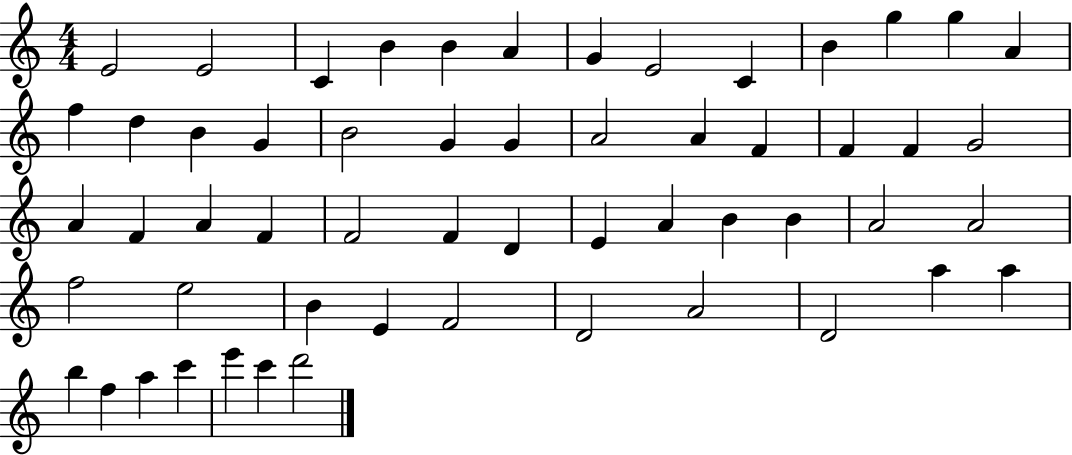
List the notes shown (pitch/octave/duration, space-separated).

E4/h E4/h C4/q B4/q B4/q A4/q G4/q E4/h C4/q B4/q G5/q G5/q A4/q F5/q D5/q B4/q G4/q B4/h G4/q G4/q A4/h A4/q F4/q F4/q F4/q G4/h A4/q F4/q A4/q F4/q F4/h F4/q D4/q E4/q A4/q B4/q B4/q A4/h A4/h F5/h E5/h B4/q E4/q F4/h D4/h A4/h D4/h A5/q A5/q B5/q F5/q A5/q C6/q E6/q C6/q D6/h